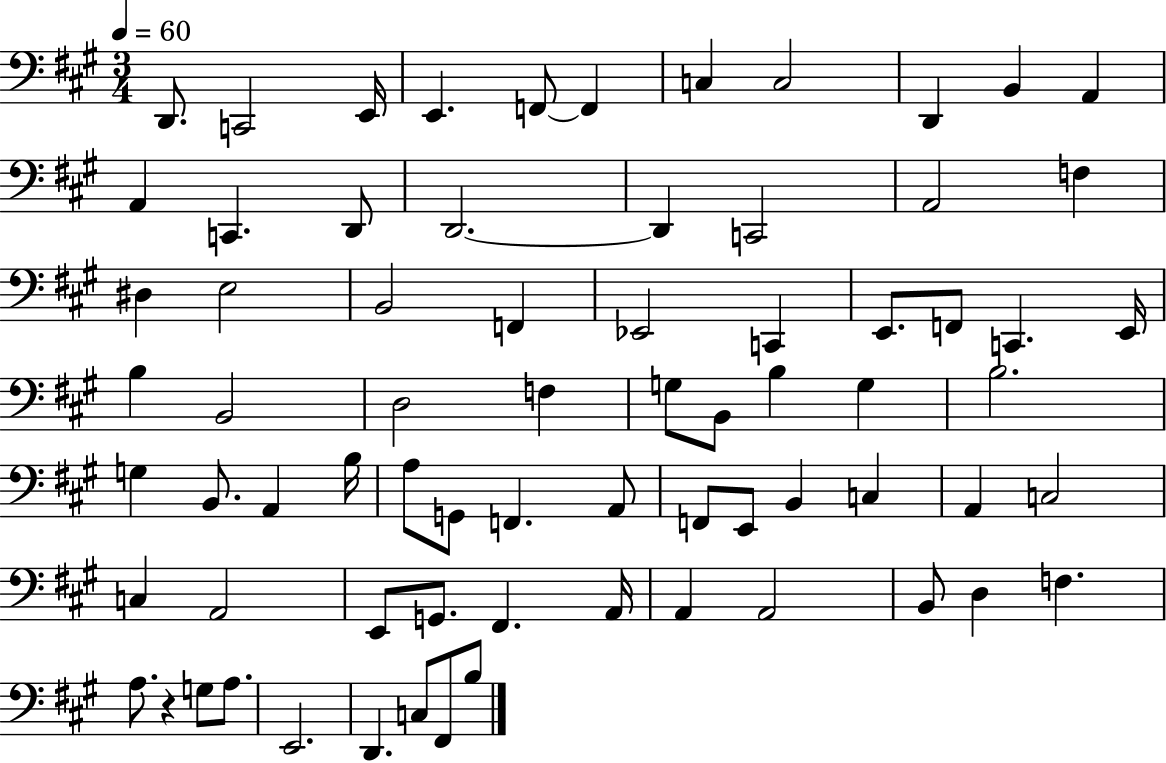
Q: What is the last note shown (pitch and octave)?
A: B3